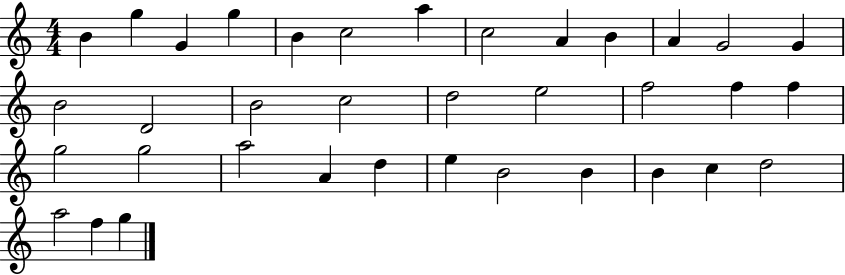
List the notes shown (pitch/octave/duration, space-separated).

B4/q G5/q G4/q G5/q B4/q C5/h A5/q C5/h A4/q B4/q A4/q G4/h G4/q B4/h D4/h B4/h C5/h D5/h E5/h F5/h F5/q F5/q G5/h G5/h A5/h A4/q D5/q E5/q B4/h B4/q B4/q C5/q D5/h A5/h F5/q G5/q